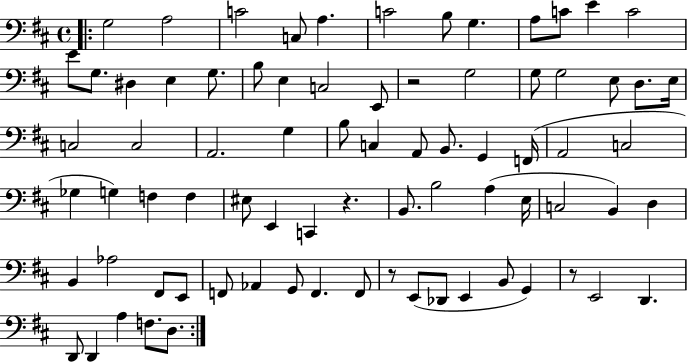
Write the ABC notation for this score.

X:1
T:
M:C
L:1/8
K:D clef=bass
|: G,4 A,4 | =C4 =C, A,3 | =C4 B, G,3 | A, =C E2 =C4 |
E G,3/2 ^D,2 E,2 G,3/2 | B, E,2 =C,4 E,, | z4 G,4 | G, G,4 E, D,3/2 E,/2 |
=C,4 =C,4 | A,,6 G,2 | B, =C,2 A,, B,,3/2 G,,2 (=F,,/2 | A,,4 =C,4 |
_G,2 =G,2) =F,2 =F,2 | ^E, =E,,2 =C,,2 z3 | B,,3/2 B,4 (A,2 E,/2 | =C,4 B,,2) D,2 |
B,,2 _A,4 F,, E,, | =F,, _A,,2 G,, =F,,3 =F,, | z (E,, _D,, E,,2 B,, G,,2) | z E,,4 D,,3 |
D,, D,,2 A,2 =F,3/2 D,3/2 :|